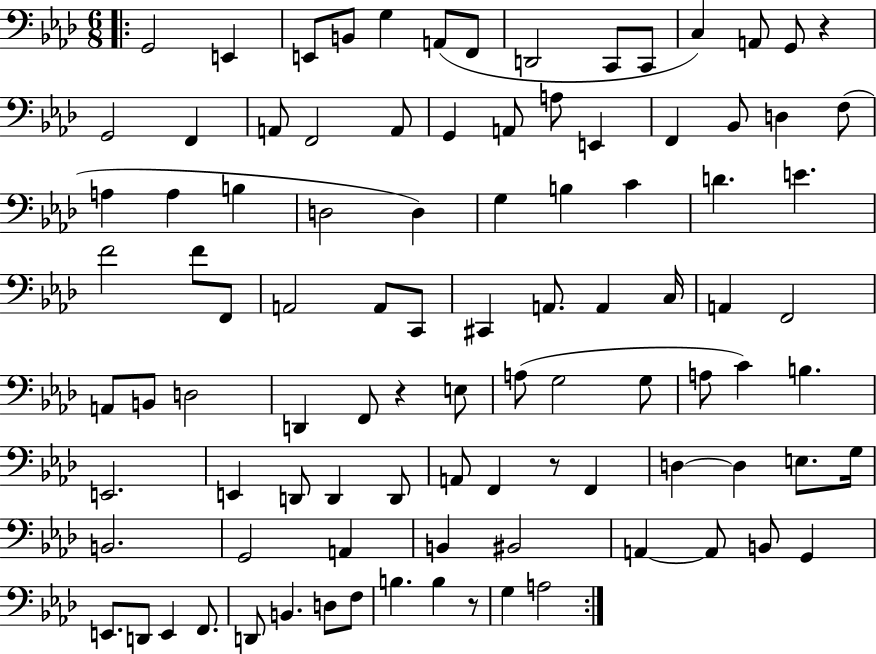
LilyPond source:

{
  \clef bass
  \numericTimeSignature
  \time 6/8
  \key aes \major
  \repeat volta 2 { \bar ".|:" g,2 e,4 | e,8 b,8 g4 a,8( f,8 | d,2 c,8 c,8 | c4) a,8 g,8 r4 | \break g,2 f,4 | a,8 f,2 a,8 | g,4 a,8 a8 e,4 | f,4 bes,8 d4 f8( | \break a4 a4 b4 | d2 d4) | g4 b4 c'4 | d'4. e'4. | \break f'2 f'8 f,8 | a,2 a,8 c,8 | cis,4 a,8. a,4 c16 | a,4 f,2 | \break a,8 b,8 d2 | d,4 f,8 r4 e8 | a8( g2 g8 | a8 c'4) b4. | \break e,2. | e,4 d,8 d,4 d,8 | a,8 f,4 r8 f,4 | d4~ d4 e8. g16 | \break b,2. | g,2 a,4 | b,4 bis,2 | a,4~ a,8 b,8 g,4 | \break e,8. d,8 e,4 f,8. | d,8 b,4. d8 f8 | b4. b4 r8 | g4 a2 | \break }
}